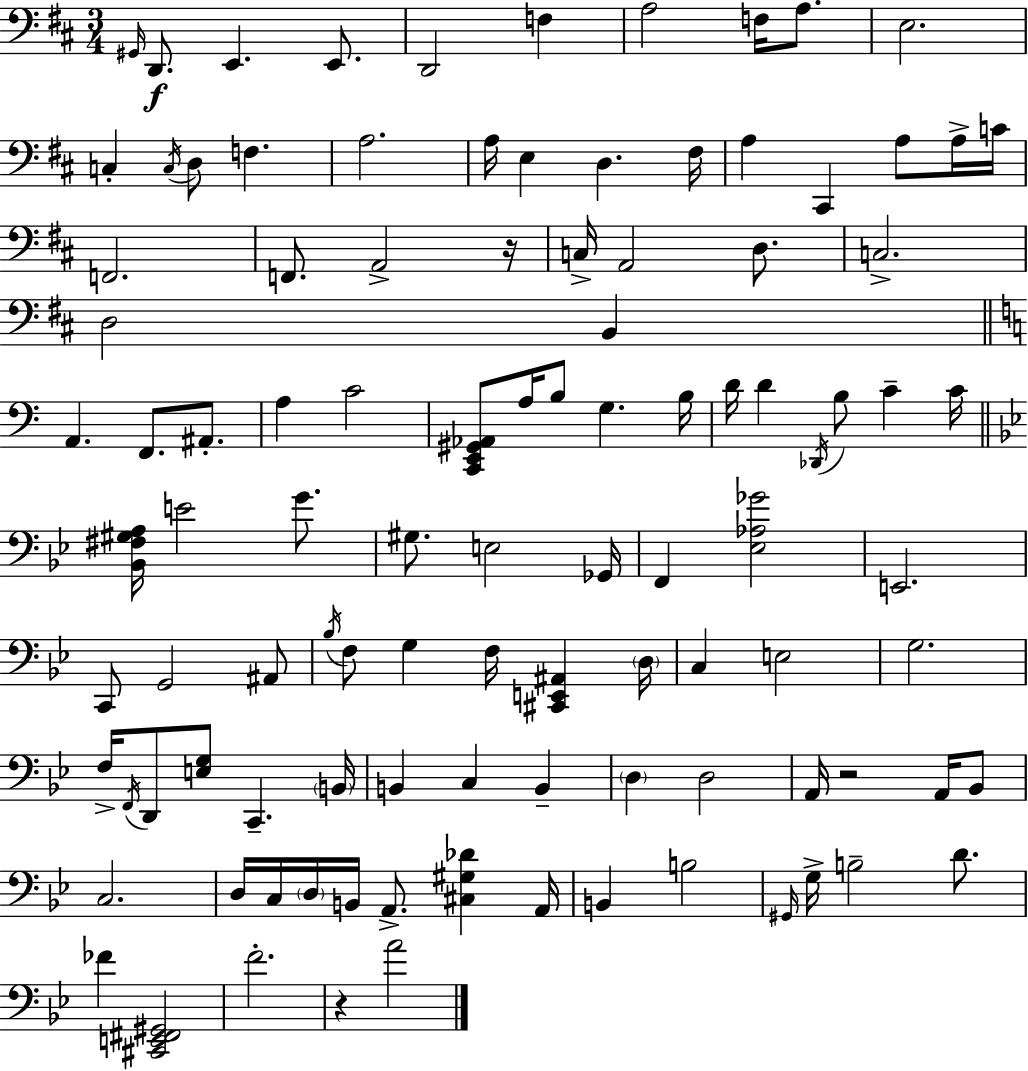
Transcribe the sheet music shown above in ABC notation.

X:1
T:
M:3/4
L:1/8
K:D clef=bass
{^G,,/2} !f!D,,3/2 E,,3 E,,3/2 | D,,4 =F,2 | A,4 =F,/2 A,3/2 | E,6 |
.=C,2 {/=C,/2} D, =F,3 | A,6 | A,/2 E,2 D,3 F,/2 | A,2 C,,2 A, !accent!A,/2 =C/2 |
=F,,6 | =F,,3/2 !accent!A,,4 z/2 | !accent!=C,/2 A,,4 D,3/2 | !accent!=C,6 |
D,4 B,,2 ||
K:Am clef=bass
A,,3 F,,3/2 .^A,,3/2 | A,2 C4 | [C,,E,,^G,,_A,,] =A,/2 B, =G,3 B,/2 | D/2 D2 {/_D,,/2} B, !tenuto!C2 C/2 ||
K:Gm clef=bass
[B,,^F,^G,A,]/2 =E4 =G3/2 | ^G,3/2 =E,4 _G,,/2 | F,,2 [E,_A,_G]4 | =E,,6 |
C,, G,,4 ^A,, | {/B,/2} F, G,2 F,/2 [^C,,=E,,^A,,]2 D,/2 | C,2 =E,4 | G,6 |
!accent!F,/2 {/F,,/2} D,, [=E,G,] !tenuto!C,,3 =B,,/2 | =B,,2 C,2 !tenuto!=B,,2 | D,2 D,4 | A,,/2 z4 A,,/2 B,, |
C,6 | D,/2 C,/2 D,/2 =B,,/2 !accent!A,,3/2 [^C,^G,_D]2 A,,/2 | =B,,2 =B,4 | {^G,,/2} !accent!=G,/2 !tenuto!=B,4 D3/2 |
_F2 [^C,,=E,,^F,,^G,,]4 | .F6 | z2 A4 |]